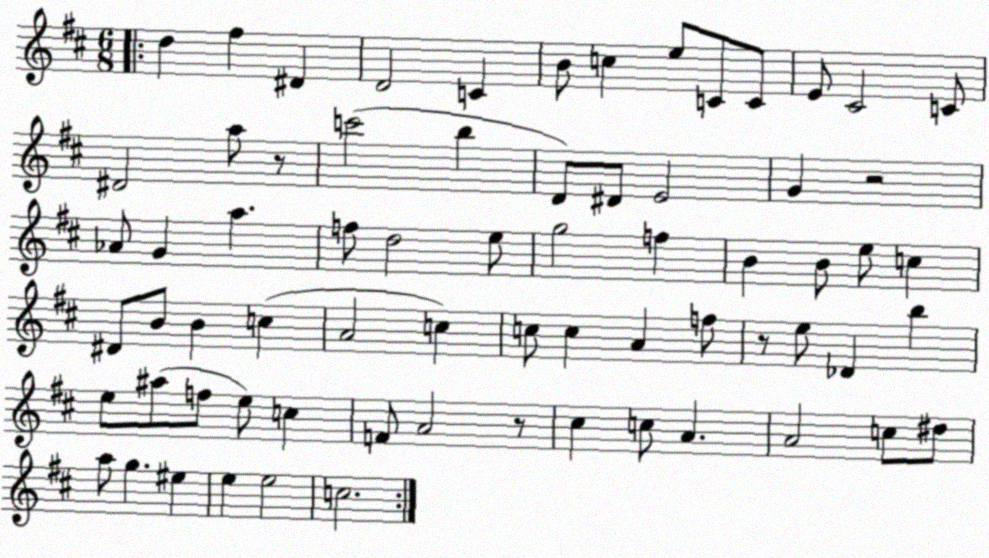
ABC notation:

X:1
T:
M:6/8
L:1/8
K:D
|: d2 f2 ^D2 | D4 =C2 | B =c2 e =C =C | E C4 =C |
^D4 a z | (=c'4 b2 | D) ^D E4 | G2 z4 |
_A G2 =a3 | =f d4 e | g4 =f2 | B2 B e =c2 |
^D B B2 (=c2 | A4 =c2) | =c =c2 A2 =f | z e _D2 b2 |
e (^a =f e) =c2 | =F A4 z | c2 =c A3 | A4 =c ^d |
a g3 ^e2 | e2 e4 | =c6 :|